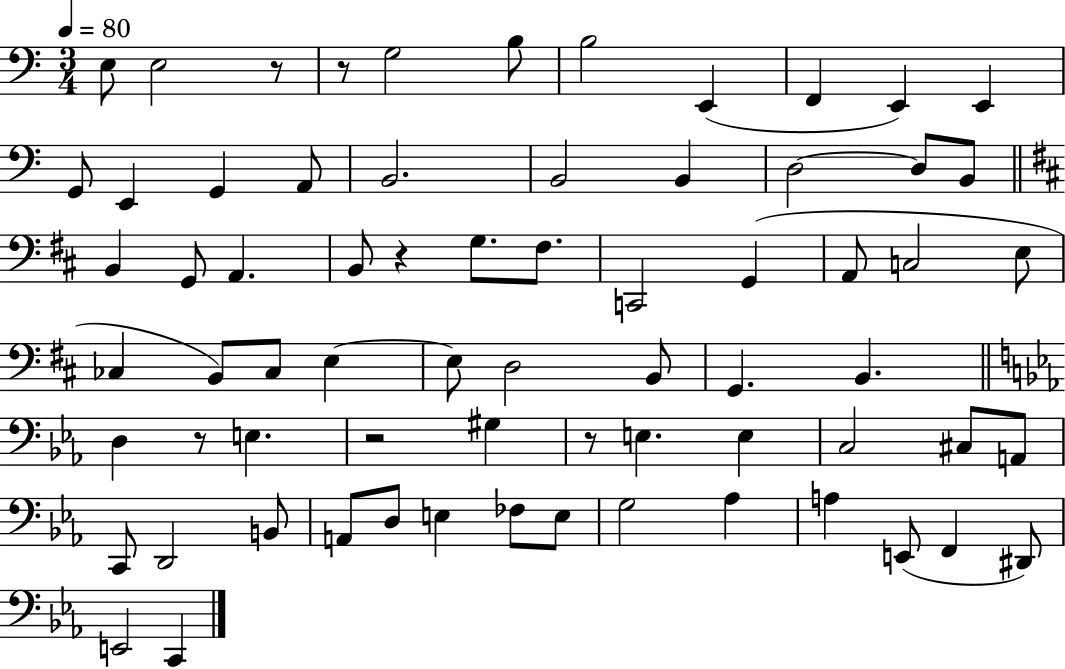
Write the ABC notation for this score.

X:1
T:
M:3/4
L:1/8
Q:1/4=80
K:C clef=bass
E, E,4 z | z G,4 B, | B,4 (E,,2 | F,,2 E,,2) E,,2 |
G,, E,,2 G,,2 A,, | B,,6 | B,,4 B,,2 | D,4- D, B,, ||
K:Bm clef=bass
B,,2 G,, A,,3 | B,, z2 G,3/2 F,3/2 | =C,,4 (G,,2 | A,, =C,4 E, |
_C,2 B,,) _C, E,2- | E, D,4 B,, | G,,3 B,,3 ||
K:Eb clef=bass
D,2 z =E,3 | z4 ^G,2 | z =E,3 =E,2 | C,4 ^C, =A,, |
C,, D,,4 =B,, | =A,, D, =E,2 _F, =E, | G,4 A,2 | =A,2 (=E,, F,,2 ^D,,) |
=E,,4 C,,2 |]